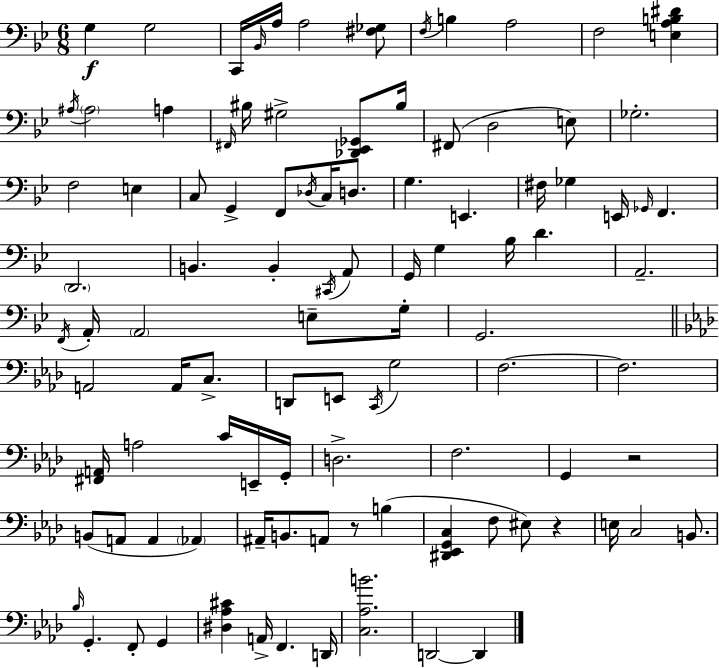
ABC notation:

X:1
T:
M:6/8
L:1/8
K:Bb clef=bass
!f!G,2 G,4 | C,,/2 {B,,/2} A,/2 A,4 [^F,_G,] | {/F,/2} =B,2 A,4 | F,4 [=E,A,=B,^D]2 |
{/^A,/2} ^A,4 =A,2 | {^F,,/2} ^B,/2 !accent!^G,4 [_D,,E,,_G,,] ^B,/2 | (^F,, D,4 =E,) | ._G,6 |
F,4 =E,2 | C, !accent!G,,2 F,, {/_D,/2} C,/2 =D,3/2 | G,3 =E,,3 | ^F,/2 _G,2 =E,,/2 {_G,,/2} =F,,3 |
D,,6 | =B,,3 .=B,,2 {/^C,,/2} A,, | G,,/2 G,2 B,/2 D3 | !tenuto!A,,6 |
{/F,,/2} .A,,/2 A,,4 !tenuto!=E, .G,/2 | G,,6 ||
K:Fm clef=bass
=A,,4 =A,,/2 !accent!C,3/2 | =D,, =E,, {/C,,/2} G,4 | F,6- | F,6 |
[^F,,=A,,]/2 =A,4 C/2 !tenuto!=E,,/2 .G,,/2 | !accent!=D,6 | F,6 | G,,2 z4 |
(=B,, =A,, =A,,2 _A,,2) | !tenuto!^A,,/2 =B,,3/2 =A,, z (=B,2 | [^D,,E,,G,,C,]2 F, ^E,) z2 | =E,/2 C,4 =B,,3/2 |
{B,/2} .G,,3 .F,, G,,2 | [^D,A,^C]2 !accent!=A,,/2 F,,3 =D,,/2 | [C,A,=B]6 | =D,,4- =D,,2 |]